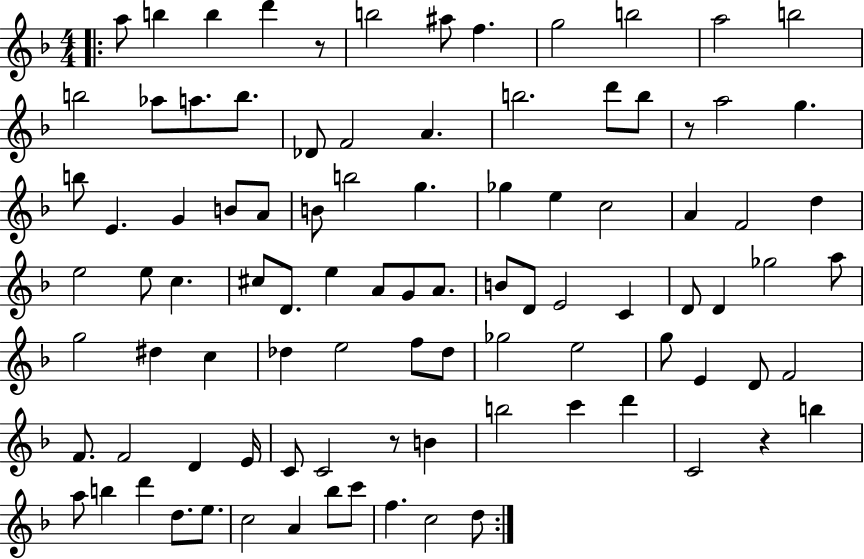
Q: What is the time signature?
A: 4/4